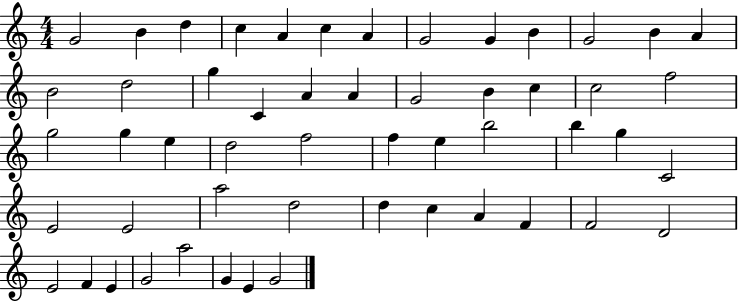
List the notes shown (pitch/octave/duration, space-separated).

G4/h B4/q D5/q C5/q A4/q C5/q A4/q G4/h G4/q B4/q G4/h B4/q A4/q B4/h D5/h G5/q C4/q A4/q A4/q G4/h B4/q C5/q C5/h F5/h G5/h G5/q E5/q D5/h F5/h F5/q E5/q B5/h B5/q G5/q C4/h E4/h E4/h A5/h D5/h D5/q C5/q A4/q F4/q F4/h D4/h E4/h F4/q E4/q G4/h A5/h G4/q E4/q G4/h